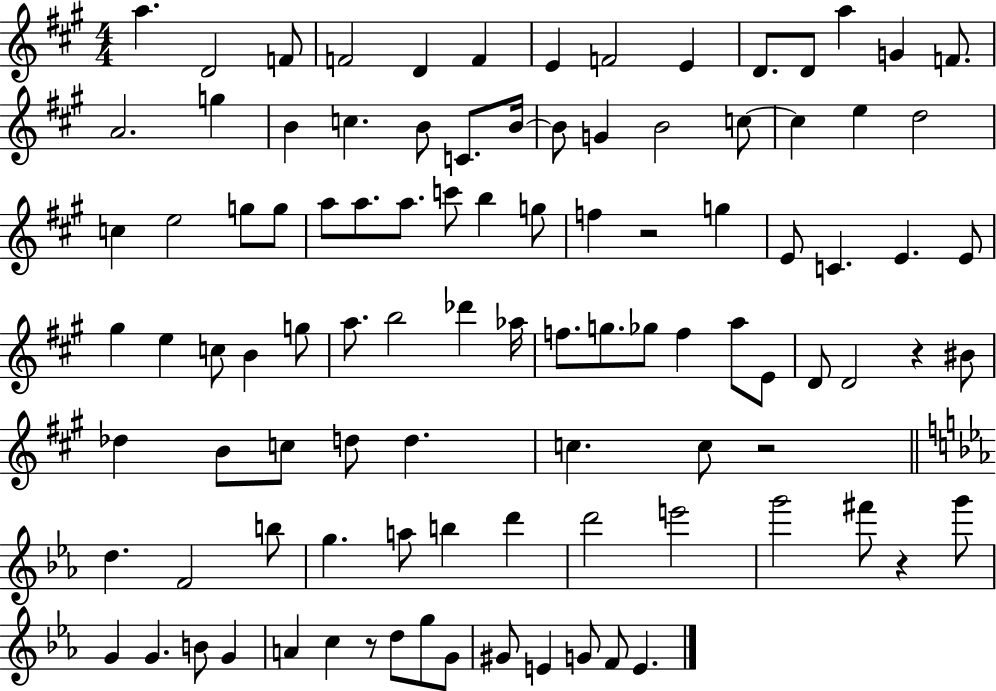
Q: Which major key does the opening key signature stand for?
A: A major